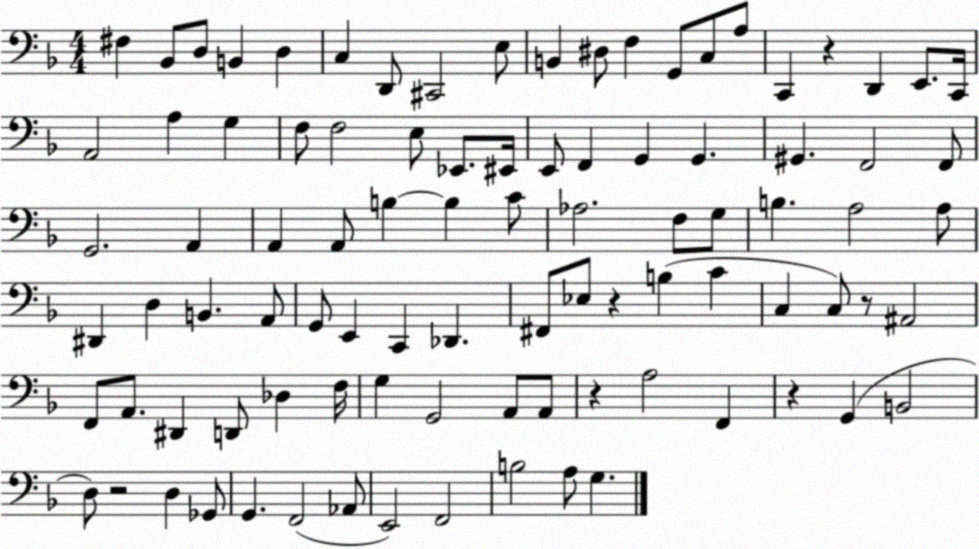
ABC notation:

X:1
T:
M:4/4
L:1/8
K:F clef=bass
^F,2 B,, D, =B,,2 D,2 | C,2 D,, ^C,,4 E, | =B,,2 ^D, F,2 G,, C, A, | C,,2 z2 D,,2 E,,3/2 C,,/2 |
A,,4 A,2 G,2 | F, F,4 E, _E,,3/2 ^E,,/2 | E,, F,,2 G,,2 G,,3 | ^G,,3 F,,4 F,, |
G,,6 A,,2 | A,,2 A,, =B,2- =B,2 C | _A,6 F, G, | =B,3 A,4 A, |
^D,,2 =D,2 =B,,3 A,, | G,, E,,2 C,,2 _D,,3 | ^F,, _E, z2 (=B,2 C2 | C,2 C,) z ^A,,4 |
F,, A,,3/2 ^D,,2 =D,, _D,2 F,/2 | G,2 G,,4 A,, A,, | z2 A,4 F,,2 | z2 (G,,2 =B,,4 |
D,) z4 D,2 _G,, | G,,3 (F,,4 _A,, | E,,4) F,,4 | =B,4 A, G,3 |]